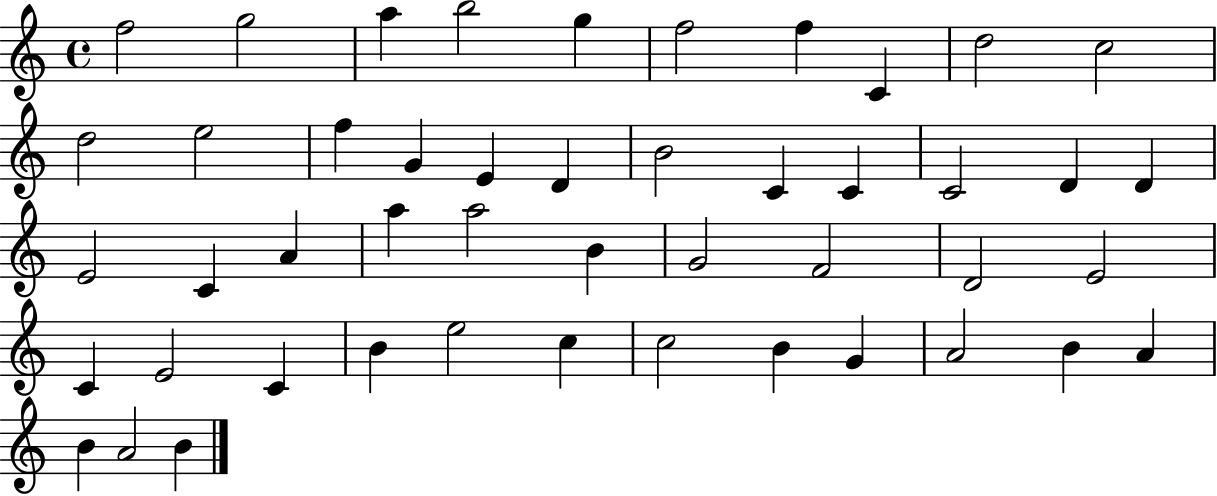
{
  \clef treble
  \time 4/4
  \defaultTimeSignature
  \key c \major
  f''2 g''2 | a''4 b''2 g''4 | f''2 f''4 c'4 | d''2 c''2 | \break d''2 e''2 | f''4 g'4 e'4 d'4 | b'2 c'4 c'4 | c'2 d'4 d'4 | \break e'2 c'4 a'4 | a''4 a''2 b'4 | g'2 f'2 | d'2 e'2 | \break c'4 e'2 c'4 | b'4 e''2 c''4 | c''2 b'4 g'4 | a'2 b'4 a'4 | \break b'4 a'2 b'4 | \bar "|."
}